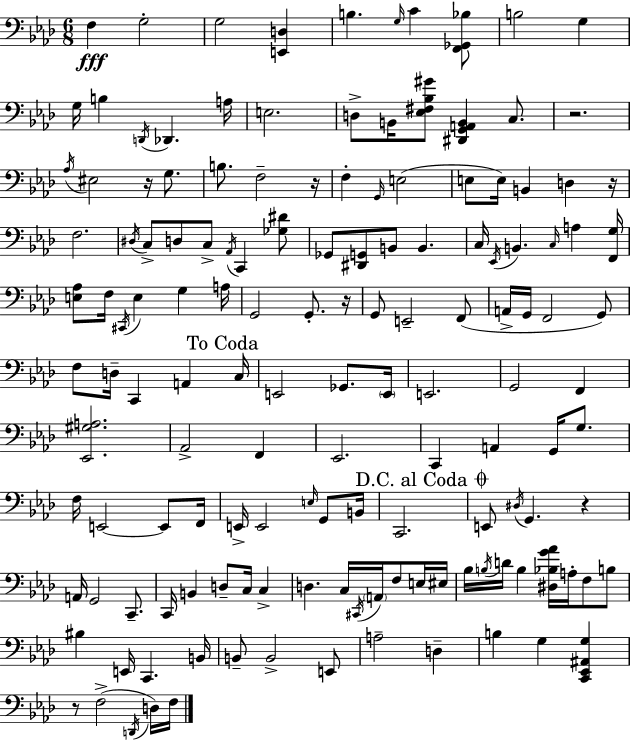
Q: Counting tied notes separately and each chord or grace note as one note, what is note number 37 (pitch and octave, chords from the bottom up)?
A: D3